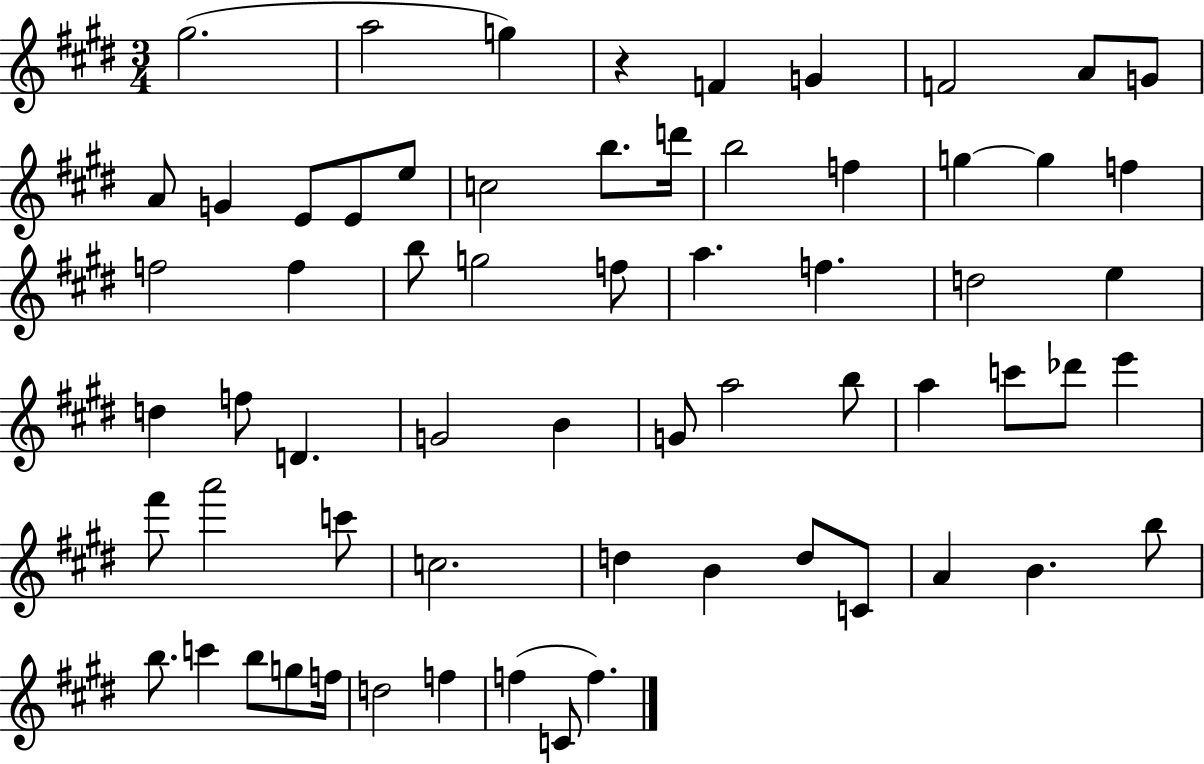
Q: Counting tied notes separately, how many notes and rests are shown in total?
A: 64